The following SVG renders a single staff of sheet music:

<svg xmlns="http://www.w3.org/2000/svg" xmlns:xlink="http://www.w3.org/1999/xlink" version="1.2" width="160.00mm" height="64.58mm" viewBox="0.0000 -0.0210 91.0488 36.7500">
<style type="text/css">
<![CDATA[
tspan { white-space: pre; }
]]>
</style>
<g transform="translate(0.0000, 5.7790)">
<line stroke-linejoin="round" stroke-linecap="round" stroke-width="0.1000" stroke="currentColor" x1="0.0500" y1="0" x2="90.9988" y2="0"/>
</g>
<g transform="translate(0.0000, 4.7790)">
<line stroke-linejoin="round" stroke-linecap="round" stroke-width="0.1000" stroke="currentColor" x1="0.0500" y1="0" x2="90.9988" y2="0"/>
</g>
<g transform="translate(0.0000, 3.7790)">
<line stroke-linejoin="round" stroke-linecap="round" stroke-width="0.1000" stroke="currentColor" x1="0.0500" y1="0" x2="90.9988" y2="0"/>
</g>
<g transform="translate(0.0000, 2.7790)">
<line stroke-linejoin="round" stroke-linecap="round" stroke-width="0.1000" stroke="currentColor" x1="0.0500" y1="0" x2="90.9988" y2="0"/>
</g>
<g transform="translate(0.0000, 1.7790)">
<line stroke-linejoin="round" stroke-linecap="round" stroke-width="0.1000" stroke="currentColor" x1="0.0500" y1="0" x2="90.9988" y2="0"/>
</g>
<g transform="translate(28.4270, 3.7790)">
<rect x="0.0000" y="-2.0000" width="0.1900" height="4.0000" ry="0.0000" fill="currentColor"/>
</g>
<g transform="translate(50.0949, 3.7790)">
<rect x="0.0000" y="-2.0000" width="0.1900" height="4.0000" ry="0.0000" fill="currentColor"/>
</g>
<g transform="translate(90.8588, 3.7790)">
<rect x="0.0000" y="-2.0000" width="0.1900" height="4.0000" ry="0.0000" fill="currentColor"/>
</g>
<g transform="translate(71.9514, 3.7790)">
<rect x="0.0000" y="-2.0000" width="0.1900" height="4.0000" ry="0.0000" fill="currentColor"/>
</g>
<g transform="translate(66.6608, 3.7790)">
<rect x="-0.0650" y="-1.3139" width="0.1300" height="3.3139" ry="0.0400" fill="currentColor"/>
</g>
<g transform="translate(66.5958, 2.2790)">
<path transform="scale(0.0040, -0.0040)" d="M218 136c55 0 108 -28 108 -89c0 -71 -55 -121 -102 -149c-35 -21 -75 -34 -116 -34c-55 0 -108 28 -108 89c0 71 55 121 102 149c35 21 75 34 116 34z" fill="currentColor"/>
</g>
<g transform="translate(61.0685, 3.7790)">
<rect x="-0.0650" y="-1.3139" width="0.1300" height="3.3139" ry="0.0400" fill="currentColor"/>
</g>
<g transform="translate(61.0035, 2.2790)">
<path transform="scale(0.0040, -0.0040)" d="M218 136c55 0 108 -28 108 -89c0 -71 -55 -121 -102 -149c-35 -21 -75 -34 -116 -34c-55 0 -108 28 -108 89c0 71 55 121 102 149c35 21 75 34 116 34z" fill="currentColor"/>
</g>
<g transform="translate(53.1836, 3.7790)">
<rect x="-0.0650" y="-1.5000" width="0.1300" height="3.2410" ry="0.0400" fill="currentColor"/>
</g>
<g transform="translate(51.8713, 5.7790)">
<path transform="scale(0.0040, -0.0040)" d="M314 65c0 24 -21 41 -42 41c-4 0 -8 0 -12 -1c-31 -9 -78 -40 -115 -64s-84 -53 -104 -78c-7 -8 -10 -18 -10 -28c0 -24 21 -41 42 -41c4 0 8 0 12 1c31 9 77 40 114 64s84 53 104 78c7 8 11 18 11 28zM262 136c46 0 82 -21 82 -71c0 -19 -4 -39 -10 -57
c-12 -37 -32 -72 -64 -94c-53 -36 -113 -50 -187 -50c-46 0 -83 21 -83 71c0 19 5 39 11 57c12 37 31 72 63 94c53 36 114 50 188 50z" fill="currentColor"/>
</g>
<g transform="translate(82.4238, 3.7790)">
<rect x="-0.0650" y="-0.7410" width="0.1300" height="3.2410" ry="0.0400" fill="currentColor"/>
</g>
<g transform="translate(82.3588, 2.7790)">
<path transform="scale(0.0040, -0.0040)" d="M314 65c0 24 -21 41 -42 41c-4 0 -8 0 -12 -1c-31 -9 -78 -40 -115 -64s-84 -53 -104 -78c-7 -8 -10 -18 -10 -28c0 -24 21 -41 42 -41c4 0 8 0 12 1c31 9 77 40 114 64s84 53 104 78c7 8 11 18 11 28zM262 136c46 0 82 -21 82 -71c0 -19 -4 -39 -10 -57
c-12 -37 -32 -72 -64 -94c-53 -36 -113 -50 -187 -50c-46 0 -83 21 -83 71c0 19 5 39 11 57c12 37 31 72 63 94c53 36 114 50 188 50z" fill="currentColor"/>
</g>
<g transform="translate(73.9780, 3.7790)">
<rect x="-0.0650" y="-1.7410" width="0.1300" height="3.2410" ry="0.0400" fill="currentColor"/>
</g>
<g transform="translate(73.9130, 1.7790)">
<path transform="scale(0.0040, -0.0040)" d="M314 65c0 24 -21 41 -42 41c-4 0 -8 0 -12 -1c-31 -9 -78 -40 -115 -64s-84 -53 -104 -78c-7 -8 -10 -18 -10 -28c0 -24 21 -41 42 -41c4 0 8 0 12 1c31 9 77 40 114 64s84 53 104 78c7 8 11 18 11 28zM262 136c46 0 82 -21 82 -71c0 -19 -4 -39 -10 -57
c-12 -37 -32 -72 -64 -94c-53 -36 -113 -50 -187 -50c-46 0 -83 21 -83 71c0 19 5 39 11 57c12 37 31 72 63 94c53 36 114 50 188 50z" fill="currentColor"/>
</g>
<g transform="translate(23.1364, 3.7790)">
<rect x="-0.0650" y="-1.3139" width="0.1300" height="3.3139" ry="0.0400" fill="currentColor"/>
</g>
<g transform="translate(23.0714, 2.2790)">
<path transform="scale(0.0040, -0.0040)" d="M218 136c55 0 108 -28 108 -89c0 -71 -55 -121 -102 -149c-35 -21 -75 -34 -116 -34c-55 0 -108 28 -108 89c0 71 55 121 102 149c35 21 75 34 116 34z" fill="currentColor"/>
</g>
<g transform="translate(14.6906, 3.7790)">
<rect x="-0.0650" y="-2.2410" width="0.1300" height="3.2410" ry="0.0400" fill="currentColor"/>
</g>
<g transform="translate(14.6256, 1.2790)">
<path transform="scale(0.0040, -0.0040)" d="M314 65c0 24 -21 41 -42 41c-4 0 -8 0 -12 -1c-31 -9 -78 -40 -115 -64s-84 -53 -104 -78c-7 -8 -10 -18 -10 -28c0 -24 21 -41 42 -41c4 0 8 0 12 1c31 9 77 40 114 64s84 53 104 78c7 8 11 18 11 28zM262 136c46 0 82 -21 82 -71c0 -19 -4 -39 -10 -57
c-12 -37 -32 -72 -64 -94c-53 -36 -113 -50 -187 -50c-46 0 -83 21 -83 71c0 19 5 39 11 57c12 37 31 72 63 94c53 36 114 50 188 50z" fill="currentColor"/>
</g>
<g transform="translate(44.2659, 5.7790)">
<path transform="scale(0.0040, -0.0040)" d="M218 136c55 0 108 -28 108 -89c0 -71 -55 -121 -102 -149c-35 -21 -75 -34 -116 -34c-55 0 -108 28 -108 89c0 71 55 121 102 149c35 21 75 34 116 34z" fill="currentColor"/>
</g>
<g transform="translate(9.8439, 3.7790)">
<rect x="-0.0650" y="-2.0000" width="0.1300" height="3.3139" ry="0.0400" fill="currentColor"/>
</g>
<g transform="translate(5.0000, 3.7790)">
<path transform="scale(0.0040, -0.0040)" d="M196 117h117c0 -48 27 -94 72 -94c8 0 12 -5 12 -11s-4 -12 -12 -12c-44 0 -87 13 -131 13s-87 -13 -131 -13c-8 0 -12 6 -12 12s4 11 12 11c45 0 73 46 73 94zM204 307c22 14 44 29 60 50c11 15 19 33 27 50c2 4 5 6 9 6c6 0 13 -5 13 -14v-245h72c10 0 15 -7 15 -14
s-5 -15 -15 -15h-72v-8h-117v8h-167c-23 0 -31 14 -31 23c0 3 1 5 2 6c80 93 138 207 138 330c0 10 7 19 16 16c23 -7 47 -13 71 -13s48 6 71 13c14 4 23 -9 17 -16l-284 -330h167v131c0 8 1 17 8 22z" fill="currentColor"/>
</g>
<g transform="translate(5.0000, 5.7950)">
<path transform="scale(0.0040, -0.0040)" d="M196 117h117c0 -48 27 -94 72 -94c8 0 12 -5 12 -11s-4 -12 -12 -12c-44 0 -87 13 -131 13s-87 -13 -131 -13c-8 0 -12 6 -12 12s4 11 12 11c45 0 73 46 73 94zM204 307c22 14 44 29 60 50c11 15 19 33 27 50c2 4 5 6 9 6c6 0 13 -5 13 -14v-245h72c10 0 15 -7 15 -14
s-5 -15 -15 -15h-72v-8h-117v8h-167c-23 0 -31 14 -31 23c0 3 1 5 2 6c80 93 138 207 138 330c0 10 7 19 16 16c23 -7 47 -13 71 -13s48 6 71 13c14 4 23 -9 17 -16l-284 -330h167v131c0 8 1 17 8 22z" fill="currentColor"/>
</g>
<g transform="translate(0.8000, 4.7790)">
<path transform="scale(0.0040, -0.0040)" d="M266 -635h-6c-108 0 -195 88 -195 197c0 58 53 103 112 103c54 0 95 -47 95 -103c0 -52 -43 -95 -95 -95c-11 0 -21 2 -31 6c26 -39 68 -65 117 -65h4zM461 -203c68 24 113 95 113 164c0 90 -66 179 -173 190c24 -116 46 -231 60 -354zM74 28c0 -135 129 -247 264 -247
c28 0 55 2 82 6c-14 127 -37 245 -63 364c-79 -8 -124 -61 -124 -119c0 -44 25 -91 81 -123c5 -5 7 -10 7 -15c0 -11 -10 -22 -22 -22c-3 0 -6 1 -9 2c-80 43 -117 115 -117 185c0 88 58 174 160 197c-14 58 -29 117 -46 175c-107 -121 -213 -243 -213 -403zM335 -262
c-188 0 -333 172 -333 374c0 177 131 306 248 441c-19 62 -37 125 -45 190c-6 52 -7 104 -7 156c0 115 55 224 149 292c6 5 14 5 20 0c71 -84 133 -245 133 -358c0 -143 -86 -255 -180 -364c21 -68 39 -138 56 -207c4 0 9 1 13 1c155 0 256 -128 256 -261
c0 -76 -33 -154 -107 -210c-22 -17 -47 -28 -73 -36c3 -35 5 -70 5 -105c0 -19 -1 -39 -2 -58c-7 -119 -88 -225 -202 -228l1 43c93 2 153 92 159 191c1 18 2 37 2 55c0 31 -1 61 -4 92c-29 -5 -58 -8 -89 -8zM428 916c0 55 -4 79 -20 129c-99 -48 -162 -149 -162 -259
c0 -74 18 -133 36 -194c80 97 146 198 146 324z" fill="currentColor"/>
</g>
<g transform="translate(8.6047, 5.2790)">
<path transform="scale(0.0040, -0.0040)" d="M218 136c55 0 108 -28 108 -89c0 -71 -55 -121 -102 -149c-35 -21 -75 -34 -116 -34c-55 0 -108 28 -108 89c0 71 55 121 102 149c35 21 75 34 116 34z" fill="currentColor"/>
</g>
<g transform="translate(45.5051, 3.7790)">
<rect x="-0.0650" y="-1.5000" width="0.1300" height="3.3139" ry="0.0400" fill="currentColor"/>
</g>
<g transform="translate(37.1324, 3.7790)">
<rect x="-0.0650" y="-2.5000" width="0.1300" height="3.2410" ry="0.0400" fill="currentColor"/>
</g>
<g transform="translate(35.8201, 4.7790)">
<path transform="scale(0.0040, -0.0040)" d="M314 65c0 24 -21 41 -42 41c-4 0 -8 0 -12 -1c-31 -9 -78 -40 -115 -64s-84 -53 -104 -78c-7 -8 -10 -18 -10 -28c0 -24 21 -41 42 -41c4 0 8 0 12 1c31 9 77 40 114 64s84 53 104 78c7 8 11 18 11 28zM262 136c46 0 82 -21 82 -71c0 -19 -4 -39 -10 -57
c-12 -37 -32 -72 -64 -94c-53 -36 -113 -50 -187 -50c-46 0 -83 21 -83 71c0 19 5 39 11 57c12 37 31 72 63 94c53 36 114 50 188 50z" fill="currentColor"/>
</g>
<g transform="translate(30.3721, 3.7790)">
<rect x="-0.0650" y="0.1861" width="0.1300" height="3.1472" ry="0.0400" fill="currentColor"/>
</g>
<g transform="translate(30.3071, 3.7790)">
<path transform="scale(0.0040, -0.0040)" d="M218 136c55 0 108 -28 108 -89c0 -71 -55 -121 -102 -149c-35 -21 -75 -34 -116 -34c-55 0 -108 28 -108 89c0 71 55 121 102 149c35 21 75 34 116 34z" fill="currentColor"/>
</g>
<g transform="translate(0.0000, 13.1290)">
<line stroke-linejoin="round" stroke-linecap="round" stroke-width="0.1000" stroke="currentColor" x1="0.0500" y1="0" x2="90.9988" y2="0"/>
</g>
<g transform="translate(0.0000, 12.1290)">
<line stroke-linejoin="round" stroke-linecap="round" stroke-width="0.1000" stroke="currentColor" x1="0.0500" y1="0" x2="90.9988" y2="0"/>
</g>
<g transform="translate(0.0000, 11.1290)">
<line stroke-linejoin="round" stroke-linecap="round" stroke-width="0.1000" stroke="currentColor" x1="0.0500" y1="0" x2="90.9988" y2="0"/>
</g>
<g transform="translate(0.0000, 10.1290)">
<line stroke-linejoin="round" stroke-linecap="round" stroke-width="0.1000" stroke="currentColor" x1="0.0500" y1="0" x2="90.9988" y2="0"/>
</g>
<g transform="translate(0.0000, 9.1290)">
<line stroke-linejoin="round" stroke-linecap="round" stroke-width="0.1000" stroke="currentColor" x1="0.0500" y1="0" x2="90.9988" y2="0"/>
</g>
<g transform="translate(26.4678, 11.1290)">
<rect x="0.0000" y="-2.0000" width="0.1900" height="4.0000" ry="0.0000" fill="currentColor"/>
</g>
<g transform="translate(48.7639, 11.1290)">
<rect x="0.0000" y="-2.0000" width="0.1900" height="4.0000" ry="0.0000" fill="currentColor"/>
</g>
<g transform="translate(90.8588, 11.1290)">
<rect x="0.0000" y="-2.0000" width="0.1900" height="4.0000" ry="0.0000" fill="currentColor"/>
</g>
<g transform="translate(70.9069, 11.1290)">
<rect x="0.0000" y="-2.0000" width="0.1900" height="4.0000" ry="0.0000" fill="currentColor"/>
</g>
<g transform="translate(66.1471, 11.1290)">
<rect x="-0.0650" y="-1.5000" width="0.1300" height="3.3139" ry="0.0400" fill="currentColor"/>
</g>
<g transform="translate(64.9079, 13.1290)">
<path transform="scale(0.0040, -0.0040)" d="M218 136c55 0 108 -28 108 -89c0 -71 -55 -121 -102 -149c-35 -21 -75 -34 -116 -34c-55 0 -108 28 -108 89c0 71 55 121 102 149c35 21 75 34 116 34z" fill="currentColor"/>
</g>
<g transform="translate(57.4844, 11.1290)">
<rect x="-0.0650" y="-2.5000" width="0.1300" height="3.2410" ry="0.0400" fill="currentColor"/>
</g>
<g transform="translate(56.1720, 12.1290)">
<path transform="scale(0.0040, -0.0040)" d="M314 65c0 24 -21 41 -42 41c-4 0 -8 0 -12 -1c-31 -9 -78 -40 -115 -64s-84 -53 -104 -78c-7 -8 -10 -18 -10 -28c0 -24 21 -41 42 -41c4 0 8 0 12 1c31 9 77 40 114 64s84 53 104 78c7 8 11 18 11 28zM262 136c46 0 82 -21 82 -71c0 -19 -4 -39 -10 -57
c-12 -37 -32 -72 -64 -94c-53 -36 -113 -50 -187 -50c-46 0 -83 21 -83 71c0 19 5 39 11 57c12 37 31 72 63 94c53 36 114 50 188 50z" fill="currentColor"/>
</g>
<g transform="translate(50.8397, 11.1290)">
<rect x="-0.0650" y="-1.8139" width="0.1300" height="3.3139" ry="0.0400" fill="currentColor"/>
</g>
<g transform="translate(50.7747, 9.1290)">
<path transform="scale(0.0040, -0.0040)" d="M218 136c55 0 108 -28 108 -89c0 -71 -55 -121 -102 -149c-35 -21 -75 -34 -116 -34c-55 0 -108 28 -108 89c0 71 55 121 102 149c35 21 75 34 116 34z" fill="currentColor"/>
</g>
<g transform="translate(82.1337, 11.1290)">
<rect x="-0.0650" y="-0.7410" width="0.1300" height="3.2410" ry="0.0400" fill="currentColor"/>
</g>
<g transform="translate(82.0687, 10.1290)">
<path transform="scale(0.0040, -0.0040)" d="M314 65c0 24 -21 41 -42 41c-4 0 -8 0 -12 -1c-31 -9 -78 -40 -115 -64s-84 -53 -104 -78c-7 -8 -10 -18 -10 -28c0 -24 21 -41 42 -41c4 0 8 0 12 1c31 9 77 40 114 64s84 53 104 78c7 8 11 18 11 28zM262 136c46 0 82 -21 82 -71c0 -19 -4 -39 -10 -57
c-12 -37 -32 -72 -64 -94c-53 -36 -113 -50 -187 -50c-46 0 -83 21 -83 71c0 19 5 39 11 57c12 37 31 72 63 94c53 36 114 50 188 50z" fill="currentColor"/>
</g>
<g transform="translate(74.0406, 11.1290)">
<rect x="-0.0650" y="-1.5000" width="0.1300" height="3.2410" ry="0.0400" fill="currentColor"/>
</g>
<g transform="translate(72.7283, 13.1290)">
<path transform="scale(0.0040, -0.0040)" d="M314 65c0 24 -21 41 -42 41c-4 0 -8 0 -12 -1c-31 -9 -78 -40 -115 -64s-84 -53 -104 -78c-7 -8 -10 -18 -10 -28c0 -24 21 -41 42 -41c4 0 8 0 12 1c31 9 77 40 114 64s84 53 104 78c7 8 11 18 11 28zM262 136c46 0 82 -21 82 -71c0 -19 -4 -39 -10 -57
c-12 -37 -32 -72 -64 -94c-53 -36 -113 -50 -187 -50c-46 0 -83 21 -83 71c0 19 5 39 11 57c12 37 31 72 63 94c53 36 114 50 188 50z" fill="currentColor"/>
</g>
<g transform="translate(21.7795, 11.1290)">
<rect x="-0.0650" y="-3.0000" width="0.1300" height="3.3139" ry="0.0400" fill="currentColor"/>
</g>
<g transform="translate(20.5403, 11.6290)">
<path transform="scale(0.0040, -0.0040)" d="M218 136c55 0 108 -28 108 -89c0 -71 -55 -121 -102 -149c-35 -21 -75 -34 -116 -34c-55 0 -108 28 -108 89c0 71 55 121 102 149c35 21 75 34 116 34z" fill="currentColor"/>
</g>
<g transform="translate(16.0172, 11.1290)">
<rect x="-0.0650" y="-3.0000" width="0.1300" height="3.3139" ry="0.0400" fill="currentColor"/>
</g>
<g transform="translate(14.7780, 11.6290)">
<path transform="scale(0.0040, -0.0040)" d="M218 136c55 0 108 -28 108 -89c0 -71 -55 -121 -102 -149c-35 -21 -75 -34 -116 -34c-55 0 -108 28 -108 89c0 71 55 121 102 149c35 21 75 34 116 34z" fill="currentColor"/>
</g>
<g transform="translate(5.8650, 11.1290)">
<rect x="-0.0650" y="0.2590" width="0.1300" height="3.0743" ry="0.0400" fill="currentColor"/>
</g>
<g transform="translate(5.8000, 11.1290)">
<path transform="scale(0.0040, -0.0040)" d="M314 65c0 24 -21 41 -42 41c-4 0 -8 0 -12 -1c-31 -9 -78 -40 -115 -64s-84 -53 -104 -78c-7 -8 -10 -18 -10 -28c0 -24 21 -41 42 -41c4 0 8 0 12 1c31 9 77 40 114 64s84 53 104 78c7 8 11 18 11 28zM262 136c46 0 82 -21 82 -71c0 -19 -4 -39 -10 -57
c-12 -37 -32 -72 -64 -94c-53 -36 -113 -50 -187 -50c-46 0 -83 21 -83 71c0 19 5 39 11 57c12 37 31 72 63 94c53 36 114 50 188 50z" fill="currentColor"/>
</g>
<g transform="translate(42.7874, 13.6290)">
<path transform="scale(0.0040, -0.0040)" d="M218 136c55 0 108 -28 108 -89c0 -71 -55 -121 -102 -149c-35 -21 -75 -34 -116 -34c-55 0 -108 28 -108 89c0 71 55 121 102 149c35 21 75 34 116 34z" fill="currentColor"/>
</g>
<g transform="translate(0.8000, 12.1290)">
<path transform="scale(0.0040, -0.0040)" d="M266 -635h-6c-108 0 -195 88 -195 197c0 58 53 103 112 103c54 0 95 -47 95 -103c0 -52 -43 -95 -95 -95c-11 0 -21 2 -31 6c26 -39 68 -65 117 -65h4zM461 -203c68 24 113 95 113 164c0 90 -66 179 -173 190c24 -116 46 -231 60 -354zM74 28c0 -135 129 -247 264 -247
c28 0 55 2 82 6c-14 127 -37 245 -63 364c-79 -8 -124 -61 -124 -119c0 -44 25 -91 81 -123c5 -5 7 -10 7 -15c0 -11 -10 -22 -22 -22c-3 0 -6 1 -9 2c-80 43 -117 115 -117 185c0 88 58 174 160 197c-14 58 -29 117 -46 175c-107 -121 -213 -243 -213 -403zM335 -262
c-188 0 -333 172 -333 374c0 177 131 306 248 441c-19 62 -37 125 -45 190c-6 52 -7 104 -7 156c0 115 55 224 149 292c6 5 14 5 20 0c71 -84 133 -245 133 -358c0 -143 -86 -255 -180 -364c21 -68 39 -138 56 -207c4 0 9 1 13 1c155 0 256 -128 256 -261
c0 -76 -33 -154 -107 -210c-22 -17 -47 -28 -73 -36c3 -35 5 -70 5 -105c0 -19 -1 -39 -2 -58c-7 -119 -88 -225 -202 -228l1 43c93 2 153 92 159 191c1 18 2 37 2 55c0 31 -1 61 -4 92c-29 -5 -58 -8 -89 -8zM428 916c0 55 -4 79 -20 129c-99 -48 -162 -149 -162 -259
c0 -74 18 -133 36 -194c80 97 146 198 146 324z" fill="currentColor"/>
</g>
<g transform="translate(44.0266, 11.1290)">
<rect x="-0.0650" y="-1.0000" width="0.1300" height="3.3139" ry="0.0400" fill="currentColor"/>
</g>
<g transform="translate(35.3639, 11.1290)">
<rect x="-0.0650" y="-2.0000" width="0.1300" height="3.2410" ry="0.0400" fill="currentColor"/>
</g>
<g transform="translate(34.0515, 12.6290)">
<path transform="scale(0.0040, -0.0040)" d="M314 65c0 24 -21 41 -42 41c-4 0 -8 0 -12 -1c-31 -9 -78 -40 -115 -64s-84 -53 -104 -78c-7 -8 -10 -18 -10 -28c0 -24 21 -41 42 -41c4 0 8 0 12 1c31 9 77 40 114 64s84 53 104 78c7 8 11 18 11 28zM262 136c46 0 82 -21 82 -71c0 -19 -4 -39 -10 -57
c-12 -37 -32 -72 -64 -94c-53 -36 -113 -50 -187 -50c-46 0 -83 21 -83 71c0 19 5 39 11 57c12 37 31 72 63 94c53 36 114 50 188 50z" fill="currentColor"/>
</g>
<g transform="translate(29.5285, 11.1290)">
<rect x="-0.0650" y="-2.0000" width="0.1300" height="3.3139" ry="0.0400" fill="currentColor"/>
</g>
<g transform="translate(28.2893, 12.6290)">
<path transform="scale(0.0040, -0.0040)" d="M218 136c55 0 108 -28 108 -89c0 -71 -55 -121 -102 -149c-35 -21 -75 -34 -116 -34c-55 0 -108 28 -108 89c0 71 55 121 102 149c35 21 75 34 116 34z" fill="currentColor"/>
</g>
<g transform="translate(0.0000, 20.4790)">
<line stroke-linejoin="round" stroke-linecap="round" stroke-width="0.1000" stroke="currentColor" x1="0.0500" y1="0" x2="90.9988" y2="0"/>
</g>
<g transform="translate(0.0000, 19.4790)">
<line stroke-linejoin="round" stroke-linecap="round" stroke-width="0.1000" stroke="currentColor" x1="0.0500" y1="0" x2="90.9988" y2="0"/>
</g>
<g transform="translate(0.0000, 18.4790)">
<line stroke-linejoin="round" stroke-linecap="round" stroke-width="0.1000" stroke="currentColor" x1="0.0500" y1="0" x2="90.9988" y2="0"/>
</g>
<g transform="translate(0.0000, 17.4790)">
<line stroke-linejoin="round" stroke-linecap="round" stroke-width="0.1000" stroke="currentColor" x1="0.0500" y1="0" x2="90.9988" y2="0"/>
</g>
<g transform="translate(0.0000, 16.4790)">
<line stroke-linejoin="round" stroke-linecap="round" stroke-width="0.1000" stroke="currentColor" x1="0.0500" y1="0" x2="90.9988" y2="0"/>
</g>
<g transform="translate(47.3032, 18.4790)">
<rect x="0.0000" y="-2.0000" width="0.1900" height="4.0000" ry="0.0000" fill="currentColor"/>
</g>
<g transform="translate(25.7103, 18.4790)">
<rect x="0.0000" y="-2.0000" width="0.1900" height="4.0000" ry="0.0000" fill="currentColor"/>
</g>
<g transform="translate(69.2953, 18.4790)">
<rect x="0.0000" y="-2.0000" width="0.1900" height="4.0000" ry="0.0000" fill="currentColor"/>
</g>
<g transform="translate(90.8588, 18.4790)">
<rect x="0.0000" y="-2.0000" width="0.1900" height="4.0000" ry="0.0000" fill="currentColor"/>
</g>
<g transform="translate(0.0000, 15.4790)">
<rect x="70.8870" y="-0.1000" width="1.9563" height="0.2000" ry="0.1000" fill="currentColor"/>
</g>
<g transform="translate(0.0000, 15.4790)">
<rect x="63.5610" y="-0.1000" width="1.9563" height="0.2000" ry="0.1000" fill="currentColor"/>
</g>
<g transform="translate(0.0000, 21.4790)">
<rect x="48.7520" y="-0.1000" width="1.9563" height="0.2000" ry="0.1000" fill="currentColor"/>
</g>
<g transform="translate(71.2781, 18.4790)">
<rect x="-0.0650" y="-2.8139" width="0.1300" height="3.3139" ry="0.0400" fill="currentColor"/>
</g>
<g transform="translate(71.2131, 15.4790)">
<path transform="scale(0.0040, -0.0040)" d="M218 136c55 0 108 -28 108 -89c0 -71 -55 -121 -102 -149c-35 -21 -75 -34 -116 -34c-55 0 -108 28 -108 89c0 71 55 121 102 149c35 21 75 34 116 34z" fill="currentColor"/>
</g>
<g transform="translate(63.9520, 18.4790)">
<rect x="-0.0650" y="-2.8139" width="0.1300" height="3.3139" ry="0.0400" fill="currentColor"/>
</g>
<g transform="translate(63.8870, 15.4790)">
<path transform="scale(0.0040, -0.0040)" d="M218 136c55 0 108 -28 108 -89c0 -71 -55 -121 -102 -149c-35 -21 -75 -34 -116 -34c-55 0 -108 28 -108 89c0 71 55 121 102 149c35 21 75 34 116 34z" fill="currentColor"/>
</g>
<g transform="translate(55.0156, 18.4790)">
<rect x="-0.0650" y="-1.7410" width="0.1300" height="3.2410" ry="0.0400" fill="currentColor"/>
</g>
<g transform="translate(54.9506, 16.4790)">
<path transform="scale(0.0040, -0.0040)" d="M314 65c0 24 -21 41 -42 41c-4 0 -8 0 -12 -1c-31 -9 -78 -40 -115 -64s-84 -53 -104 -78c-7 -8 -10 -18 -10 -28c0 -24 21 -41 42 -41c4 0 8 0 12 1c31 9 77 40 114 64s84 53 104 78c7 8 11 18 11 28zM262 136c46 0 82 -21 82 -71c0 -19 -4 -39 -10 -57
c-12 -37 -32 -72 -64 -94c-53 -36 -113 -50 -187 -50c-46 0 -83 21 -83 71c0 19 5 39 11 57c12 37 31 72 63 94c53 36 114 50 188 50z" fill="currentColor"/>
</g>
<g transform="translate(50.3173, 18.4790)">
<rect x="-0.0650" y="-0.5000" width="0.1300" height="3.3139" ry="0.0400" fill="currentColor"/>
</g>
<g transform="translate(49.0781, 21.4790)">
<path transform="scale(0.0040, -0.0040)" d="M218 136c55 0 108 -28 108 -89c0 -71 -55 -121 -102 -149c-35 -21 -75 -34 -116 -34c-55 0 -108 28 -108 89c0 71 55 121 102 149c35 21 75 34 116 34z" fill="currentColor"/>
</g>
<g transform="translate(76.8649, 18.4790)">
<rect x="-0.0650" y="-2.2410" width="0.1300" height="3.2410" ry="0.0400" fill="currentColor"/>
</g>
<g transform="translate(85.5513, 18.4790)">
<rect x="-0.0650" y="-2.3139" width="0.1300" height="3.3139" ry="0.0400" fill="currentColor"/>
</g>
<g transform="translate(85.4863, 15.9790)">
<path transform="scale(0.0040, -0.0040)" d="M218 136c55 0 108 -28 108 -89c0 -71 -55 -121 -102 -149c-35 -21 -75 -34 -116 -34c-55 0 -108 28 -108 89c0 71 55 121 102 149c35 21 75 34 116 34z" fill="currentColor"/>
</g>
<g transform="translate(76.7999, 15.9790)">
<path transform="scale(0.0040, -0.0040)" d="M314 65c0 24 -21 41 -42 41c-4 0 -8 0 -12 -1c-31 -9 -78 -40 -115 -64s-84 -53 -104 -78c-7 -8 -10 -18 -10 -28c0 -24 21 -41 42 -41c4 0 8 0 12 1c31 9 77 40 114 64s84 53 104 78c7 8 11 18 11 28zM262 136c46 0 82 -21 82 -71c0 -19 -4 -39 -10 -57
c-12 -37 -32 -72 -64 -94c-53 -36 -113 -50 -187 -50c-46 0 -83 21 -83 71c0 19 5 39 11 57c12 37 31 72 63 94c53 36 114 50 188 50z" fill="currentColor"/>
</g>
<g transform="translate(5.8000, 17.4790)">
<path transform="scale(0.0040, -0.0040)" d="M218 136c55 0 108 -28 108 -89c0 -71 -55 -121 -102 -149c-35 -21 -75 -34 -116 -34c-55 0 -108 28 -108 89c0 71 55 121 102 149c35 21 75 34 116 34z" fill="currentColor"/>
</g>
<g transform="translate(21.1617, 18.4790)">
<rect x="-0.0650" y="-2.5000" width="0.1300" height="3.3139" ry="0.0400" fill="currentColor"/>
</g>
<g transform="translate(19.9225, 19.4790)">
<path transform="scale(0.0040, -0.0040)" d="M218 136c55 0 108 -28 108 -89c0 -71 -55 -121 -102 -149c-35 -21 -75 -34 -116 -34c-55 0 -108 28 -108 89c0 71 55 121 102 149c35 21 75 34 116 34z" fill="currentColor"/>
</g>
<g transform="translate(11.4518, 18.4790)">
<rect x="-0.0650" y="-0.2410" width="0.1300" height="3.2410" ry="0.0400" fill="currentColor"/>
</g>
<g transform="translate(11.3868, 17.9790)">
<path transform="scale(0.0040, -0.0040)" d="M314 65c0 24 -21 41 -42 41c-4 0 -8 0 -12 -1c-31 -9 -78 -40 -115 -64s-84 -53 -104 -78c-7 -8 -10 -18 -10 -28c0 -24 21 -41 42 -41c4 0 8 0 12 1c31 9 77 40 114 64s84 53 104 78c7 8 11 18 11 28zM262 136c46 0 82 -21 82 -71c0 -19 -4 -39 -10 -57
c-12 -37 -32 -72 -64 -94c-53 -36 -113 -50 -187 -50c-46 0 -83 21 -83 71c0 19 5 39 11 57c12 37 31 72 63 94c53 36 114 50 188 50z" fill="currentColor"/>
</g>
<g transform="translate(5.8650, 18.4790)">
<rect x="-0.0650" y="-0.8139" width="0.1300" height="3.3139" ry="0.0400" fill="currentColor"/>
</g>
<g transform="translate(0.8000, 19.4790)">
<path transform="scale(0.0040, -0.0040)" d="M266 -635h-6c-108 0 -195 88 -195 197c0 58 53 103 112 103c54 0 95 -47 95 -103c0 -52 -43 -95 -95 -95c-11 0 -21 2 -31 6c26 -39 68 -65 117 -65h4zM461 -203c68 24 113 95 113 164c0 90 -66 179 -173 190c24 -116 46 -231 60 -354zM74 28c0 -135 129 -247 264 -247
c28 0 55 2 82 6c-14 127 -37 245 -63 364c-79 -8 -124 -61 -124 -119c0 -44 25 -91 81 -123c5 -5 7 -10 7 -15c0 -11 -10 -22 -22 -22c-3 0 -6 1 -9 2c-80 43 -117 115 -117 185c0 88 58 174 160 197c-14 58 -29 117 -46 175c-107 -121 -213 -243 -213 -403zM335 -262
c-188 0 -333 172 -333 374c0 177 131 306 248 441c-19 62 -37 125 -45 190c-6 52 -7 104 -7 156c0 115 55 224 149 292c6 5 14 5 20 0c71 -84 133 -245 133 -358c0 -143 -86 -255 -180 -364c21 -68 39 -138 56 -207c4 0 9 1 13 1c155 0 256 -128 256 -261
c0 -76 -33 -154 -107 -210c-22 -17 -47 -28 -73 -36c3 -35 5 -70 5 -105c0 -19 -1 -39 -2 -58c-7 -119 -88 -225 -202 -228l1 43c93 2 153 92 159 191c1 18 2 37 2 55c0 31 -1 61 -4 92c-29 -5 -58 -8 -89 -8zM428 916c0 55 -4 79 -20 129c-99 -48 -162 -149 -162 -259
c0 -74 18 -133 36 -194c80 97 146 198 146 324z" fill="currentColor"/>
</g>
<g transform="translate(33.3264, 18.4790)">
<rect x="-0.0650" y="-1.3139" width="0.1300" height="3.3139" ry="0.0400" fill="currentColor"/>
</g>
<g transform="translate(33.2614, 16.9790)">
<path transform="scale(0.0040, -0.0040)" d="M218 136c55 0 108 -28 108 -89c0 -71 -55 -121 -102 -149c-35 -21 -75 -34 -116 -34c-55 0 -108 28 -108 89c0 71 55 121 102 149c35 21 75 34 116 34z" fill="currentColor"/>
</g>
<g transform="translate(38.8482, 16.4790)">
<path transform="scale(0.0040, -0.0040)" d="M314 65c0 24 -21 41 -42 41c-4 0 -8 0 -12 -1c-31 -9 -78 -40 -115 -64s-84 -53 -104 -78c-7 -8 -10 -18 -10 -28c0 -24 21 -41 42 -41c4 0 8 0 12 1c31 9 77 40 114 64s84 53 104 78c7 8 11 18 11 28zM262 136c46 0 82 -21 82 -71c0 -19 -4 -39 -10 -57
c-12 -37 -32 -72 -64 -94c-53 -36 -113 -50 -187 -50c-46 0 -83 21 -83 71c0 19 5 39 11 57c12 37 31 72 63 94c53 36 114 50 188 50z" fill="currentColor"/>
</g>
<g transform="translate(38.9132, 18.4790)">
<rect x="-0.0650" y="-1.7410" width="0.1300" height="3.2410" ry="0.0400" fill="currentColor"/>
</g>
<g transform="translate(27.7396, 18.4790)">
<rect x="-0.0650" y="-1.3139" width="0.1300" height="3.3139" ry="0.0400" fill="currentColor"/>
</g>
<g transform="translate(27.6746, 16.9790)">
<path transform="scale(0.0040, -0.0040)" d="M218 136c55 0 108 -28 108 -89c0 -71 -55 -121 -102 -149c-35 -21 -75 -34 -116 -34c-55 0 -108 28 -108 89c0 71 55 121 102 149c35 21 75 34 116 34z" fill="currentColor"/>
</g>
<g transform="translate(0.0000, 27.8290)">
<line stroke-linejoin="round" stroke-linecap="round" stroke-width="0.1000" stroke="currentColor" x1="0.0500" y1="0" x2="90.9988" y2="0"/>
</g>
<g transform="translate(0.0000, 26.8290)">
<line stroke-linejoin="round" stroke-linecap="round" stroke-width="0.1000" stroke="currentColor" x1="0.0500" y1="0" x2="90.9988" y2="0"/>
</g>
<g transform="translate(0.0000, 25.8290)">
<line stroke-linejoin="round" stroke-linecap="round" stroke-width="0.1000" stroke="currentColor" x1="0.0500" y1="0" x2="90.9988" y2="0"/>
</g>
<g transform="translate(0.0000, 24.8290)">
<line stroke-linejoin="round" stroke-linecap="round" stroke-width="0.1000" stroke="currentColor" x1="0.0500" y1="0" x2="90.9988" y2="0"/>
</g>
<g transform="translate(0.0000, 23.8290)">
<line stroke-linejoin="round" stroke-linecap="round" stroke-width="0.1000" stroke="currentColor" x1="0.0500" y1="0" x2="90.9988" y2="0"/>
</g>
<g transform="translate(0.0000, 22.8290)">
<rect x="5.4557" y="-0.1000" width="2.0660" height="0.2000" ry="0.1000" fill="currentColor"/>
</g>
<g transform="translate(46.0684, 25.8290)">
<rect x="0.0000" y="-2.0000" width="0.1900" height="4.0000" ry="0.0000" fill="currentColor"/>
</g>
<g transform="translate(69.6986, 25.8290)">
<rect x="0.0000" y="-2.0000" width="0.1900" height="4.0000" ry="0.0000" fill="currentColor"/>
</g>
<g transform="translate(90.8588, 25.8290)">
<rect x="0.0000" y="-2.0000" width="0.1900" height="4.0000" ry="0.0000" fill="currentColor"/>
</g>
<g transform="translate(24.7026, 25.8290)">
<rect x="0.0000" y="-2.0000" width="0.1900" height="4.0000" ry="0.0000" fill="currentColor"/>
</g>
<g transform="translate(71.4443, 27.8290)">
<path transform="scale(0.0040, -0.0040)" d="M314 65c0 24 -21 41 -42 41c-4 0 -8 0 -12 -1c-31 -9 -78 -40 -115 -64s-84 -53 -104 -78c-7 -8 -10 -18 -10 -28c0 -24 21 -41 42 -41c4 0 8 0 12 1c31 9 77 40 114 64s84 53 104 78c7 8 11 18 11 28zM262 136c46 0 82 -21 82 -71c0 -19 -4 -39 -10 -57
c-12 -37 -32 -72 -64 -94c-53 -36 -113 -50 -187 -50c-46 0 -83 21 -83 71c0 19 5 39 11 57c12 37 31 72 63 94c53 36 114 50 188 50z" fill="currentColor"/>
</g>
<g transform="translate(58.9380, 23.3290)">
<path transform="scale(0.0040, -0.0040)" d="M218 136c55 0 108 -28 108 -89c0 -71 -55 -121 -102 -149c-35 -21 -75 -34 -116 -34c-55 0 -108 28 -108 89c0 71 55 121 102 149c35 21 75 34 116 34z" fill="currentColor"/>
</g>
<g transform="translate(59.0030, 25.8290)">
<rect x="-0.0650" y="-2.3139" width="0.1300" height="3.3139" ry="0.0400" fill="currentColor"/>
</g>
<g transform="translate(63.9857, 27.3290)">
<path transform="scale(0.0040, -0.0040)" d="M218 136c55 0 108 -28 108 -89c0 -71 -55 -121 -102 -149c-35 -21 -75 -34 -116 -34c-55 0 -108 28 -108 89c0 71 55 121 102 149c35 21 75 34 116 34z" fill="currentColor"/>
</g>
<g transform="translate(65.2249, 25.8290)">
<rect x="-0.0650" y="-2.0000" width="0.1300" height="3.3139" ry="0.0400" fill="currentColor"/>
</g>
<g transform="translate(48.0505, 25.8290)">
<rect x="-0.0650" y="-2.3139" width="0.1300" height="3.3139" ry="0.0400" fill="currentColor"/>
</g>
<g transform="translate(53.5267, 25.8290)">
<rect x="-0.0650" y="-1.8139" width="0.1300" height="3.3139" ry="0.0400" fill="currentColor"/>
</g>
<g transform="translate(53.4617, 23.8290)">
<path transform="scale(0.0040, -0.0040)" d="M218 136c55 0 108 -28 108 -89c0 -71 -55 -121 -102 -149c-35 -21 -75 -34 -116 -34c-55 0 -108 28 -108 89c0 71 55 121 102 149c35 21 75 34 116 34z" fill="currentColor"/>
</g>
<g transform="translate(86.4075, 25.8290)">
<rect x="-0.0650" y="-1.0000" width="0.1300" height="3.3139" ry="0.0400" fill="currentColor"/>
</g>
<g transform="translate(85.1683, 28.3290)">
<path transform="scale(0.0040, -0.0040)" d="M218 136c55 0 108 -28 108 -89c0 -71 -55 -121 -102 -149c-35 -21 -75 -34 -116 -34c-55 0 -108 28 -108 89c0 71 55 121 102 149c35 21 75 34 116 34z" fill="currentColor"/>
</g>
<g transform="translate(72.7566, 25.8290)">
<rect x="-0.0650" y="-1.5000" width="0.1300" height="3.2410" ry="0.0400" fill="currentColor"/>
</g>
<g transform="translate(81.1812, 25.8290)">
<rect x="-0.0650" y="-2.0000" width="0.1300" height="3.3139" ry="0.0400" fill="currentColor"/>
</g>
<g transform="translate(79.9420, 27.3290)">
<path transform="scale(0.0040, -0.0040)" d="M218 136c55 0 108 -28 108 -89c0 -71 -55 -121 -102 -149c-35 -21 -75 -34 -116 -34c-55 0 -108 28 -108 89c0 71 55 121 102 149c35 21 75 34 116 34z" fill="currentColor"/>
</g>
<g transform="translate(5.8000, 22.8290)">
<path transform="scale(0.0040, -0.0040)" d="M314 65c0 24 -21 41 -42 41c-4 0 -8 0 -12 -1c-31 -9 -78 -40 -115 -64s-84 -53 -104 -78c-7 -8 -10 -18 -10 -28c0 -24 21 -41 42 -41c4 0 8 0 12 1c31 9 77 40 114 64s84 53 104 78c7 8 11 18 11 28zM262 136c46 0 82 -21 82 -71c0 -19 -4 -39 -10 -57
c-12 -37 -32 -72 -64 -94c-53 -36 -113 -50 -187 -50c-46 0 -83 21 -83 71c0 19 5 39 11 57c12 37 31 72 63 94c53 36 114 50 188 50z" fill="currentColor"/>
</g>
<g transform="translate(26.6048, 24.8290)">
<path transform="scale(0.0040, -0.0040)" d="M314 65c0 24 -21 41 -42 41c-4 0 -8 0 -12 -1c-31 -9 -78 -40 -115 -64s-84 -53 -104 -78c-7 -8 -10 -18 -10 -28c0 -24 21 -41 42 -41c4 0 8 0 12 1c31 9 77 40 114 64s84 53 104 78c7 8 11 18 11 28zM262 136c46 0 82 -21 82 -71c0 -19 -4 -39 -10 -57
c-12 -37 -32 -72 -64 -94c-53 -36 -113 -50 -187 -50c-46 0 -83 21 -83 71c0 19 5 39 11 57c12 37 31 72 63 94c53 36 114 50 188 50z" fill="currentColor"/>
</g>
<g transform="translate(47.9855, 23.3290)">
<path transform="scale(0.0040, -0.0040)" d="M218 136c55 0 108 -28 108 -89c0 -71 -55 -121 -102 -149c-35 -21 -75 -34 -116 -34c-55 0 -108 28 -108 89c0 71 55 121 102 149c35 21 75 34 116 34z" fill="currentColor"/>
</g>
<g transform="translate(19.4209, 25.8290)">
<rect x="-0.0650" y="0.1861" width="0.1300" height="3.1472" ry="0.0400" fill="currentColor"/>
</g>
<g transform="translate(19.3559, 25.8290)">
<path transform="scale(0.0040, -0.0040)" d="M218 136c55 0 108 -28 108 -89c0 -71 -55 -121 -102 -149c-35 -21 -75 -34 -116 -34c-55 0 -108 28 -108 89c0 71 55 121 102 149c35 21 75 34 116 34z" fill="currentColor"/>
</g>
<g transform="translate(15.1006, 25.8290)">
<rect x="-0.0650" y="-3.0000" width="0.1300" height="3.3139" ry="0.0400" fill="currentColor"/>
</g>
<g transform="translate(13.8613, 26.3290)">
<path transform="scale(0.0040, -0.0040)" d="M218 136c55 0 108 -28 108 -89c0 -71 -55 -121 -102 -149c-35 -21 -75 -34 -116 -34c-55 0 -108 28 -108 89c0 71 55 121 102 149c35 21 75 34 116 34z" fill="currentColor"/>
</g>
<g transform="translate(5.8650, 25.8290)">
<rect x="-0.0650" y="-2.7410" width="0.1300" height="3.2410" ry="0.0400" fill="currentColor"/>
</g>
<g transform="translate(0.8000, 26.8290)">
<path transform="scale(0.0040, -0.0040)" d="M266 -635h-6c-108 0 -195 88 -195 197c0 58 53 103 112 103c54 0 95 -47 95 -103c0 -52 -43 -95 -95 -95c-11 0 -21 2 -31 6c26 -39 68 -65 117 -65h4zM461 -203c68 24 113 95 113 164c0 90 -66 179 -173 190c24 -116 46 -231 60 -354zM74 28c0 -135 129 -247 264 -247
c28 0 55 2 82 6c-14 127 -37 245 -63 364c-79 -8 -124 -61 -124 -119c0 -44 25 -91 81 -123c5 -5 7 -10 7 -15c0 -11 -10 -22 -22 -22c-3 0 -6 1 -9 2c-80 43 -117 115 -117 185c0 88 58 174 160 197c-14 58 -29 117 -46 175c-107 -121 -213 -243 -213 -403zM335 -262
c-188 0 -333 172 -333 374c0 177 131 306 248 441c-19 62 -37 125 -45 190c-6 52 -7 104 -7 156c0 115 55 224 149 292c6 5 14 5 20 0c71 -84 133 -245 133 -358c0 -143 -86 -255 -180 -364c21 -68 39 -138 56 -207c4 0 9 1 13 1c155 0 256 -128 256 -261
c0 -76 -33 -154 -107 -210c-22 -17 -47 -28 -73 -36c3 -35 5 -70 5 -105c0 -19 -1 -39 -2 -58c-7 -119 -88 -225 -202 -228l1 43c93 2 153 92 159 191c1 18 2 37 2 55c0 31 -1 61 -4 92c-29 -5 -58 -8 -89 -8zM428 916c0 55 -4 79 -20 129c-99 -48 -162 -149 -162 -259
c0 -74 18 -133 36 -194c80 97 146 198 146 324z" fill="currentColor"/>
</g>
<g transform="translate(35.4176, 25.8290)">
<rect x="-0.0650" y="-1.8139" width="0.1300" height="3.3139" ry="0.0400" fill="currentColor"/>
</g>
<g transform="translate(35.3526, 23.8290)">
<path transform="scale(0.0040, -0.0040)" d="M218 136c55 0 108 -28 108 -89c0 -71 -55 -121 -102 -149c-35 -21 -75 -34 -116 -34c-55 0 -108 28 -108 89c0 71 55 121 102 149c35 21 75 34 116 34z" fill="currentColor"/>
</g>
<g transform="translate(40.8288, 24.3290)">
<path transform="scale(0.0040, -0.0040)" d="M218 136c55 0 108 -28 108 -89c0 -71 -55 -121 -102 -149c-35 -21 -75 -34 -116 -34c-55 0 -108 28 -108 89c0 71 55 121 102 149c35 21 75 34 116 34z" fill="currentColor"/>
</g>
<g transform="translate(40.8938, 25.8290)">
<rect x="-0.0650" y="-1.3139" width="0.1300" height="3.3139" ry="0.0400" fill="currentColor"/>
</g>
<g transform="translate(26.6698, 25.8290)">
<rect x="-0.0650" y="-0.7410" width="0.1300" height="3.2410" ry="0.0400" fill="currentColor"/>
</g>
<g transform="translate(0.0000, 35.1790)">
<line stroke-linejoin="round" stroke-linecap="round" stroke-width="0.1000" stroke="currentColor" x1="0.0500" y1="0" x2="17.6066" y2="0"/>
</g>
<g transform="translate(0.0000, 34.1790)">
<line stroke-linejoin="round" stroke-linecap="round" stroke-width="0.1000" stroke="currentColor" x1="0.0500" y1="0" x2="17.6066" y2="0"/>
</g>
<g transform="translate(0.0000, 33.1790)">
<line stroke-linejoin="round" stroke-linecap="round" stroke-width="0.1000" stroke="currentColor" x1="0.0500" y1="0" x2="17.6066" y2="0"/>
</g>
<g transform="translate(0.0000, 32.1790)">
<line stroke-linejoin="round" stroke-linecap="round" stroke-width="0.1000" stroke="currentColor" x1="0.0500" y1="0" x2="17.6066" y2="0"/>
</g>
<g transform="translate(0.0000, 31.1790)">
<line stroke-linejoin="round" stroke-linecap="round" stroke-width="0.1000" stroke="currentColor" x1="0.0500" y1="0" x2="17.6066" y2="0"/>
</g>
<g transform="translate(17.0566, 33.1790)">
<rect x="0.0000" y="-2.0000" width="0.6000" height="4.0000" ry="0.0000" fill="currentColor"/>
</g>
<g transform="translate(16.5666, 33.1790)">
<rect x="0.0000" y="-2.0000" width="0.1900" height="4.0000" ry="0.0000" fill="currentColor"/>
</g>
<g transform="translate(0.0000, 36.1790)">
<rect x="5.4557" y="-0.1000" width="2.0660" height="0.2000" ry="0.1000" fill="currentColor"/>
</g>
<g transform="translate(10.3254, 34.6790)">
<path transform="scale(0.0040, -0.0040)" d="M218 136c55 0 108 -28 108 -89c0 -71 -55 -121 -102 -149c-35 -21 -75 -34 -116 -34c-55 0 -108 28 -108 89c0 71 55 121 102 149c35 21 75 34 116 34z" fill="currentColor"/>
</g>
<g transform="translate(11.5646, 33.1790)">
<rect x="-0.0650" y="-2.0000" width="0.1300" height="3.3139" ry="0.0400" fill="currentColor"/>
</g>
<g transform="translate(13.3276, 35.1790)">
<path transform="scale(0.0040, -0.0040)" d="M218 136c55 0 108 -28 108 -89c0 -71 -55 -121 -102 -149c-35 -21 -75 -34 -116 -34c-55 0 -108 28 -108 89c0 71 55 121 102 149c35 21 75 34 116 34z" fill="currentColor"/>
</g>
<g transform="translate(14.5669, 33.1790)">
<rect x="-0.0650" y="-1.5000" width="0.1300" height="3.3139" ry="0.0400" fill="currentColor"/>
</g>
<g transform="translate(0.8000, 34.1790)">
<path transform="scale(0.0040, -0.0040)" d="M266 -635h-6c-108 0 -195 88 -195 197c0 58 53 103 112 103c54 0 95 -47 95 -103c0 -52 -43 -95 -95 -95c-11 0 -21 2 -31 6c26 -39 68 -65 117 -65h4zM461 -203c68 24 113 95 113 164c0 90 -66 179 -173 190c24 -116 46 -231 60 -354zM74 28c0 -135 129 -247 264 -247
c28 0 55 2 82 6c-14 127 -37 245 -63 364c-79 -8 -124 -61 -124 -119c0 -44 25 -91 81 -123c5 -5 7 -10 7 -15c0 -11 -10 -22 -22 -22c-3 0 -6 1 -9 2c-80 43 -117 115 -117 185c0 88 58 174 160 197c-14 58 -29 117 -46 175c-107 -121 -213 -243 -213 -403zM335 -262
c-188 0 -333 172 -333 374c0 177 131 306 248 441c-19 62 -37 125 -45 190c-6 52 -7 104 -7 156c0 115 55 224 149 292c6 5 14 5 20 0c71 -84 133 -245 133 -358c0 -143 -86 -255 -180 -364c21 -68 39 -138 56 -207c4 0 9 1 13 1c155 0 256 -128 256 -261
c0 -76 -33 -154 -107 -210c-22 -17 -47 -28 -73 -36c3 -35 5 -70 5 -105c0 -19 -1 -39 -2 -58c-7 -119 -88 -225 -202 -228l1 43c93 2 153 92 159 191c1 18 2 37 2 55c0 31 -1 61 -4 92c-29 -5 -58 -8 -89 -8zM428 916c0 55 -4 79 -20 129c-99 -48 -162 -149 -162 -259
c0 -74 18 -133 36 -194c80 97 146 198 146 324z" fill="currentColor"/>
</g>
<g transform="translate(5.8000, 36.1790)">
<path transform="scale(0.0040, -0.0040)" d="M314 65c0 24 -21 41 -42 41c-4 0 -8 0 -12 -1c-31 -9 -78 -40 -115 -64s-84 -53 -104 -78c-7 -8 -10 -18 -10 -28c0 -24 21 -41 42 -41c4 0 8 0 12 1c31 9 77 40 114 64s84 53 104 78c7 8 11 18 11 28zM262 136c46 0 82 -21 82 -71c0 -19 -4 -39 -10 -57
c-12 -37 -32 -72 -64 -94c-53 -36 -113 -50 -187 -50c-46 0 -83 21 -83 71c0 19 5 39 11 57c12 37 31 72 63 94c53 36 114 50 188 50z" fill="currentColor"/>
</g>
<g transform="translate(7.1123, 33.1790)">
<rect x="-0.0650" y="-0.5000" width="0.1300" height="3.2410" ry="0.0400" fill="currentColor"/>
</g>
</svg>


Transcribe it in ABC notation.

X:1
T:
M:4/4
L:1/8
K:C
F2 g4 e2 | B2 G4 E2 | E4 e2 e2 | f4 d4 |
B4 A2 A2 | F2 F4 D2 | f2 G4 E2 | E4 d4 |
d2 c4 G2 | e2 e2 f4 | C2 f4 a2 | a2 g4 g2 |
a4 A2 B2 | d4 f2 e2 | g2 f2 g2 F2 | E4 F2 D2 |
C4 F2 E2 |]